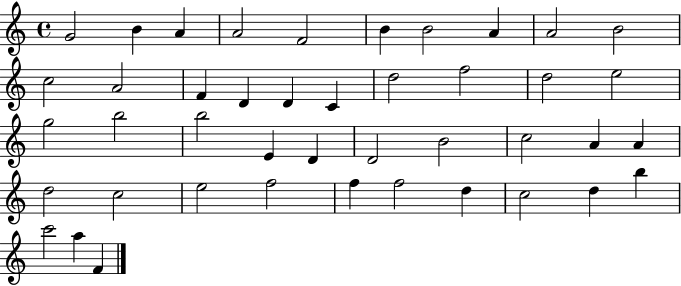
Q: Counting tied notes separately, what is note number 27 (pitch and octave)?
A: B4